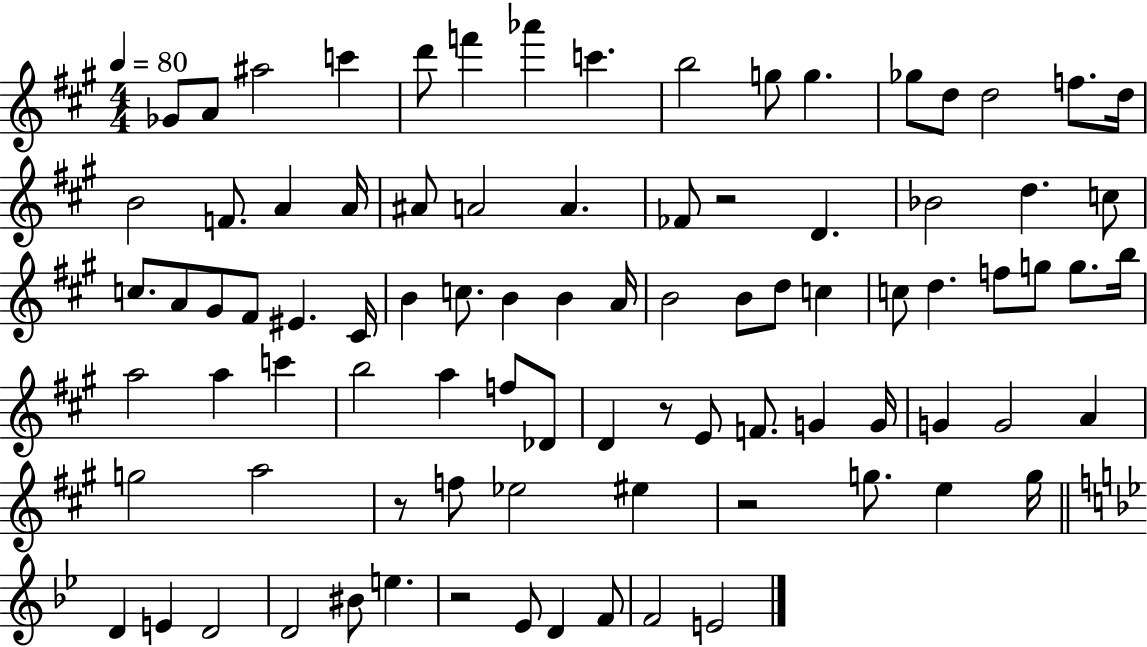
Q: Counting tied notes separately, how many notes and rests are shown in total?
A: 88